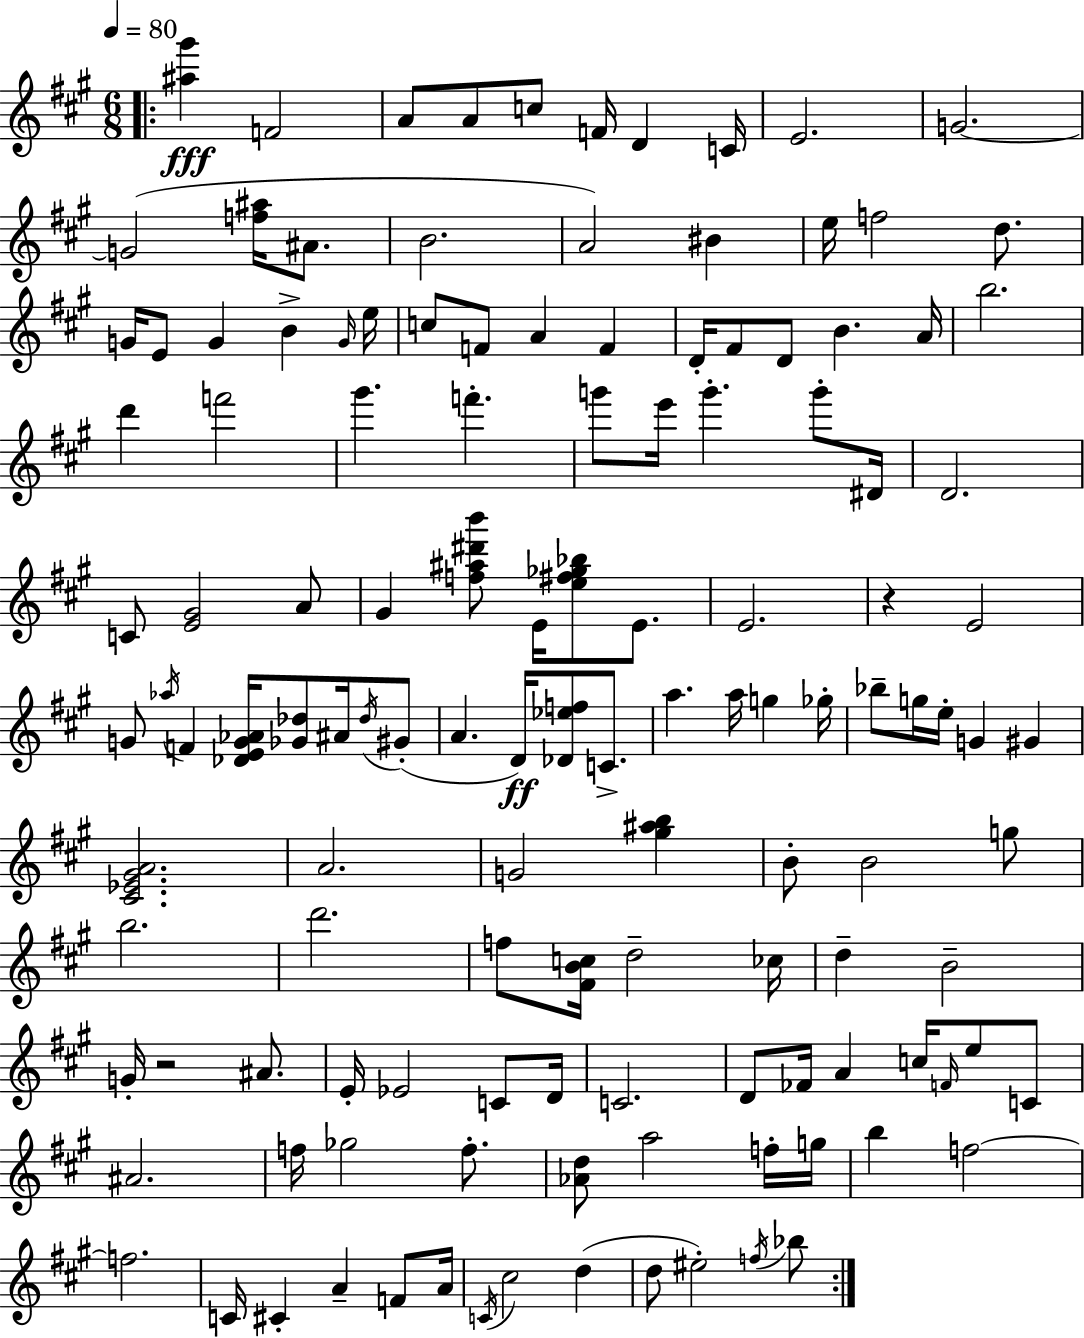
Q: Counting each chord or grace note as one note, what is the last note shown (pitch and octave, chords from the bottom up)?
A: Bb5